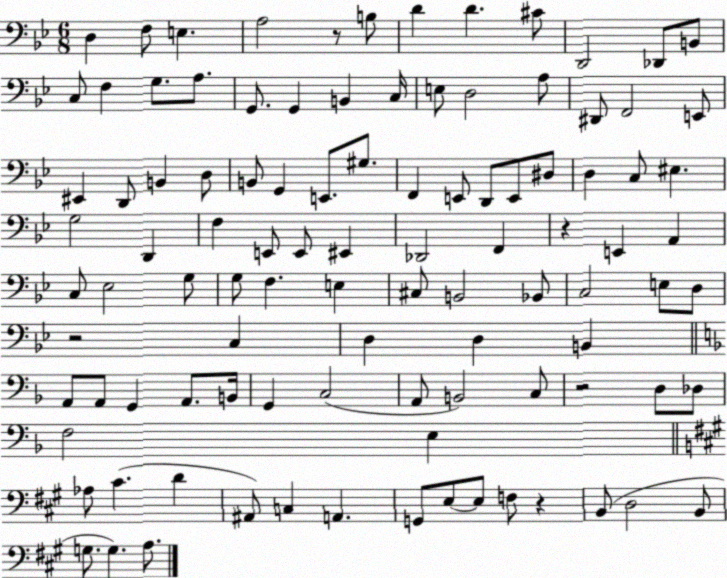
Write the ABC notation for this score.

X:1
T:
M:6/8
L:1/8
K:Bb clef=bass
D,2 F, =E,3 | A,4 z =B, | D2 D3 ^C | D,,4 _D,, =B,, |
C, F,2 G,3/2 A,3/2 | G,,3/2 G,,2 =B,,2 C,/2 | =E, D,4 A, | ^D,, F,,4 =E,, |
^E,,2 D,, =B,,2 D, | =B,, G,,2 =E,,3/2 ^G,3/2 | F,,2 =E,, D,, =E,, ^D, | D,2 C, ^E,3 |
G,4 D,,2 | F,2 =E,, =E,, ^E,,2 | _D,,4 F,,2 | z2 =E,,2 A,,2 |
C, E,4 G, | G, F,3 =E,2 | ^C, =B,,4 _B,, | C,4 =E, D, |
z4 C,2 | D,2 D,2 =B,,2 ||
K:Dm clef=bass
A,, A,, G,,2 A,,3/2 =B,,/2 | G,,2 (C,4 | A,, =B,,4) C, | z4 D, _D, |
F,4 E,2 ||
K:A clef=bass
_A, (C3 D2 | ^A,,) =C,2 =A,,3 | =G,, E,- E, =F, z2 | (B,, D,4 B,, |
=G,3/2 =G,3) A,3/2 |]